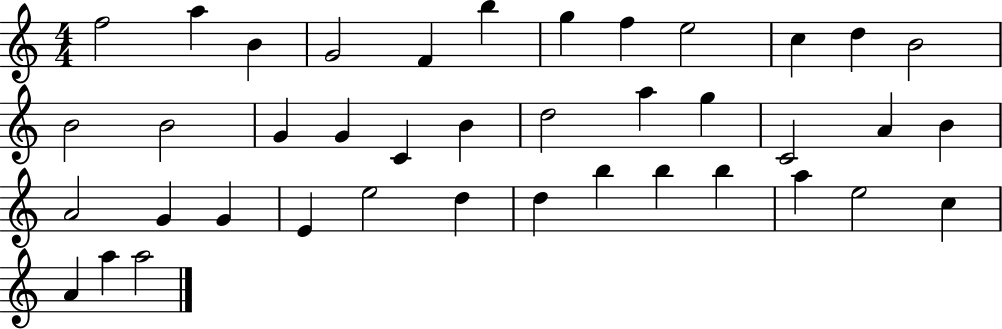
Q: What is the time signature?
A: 4/4